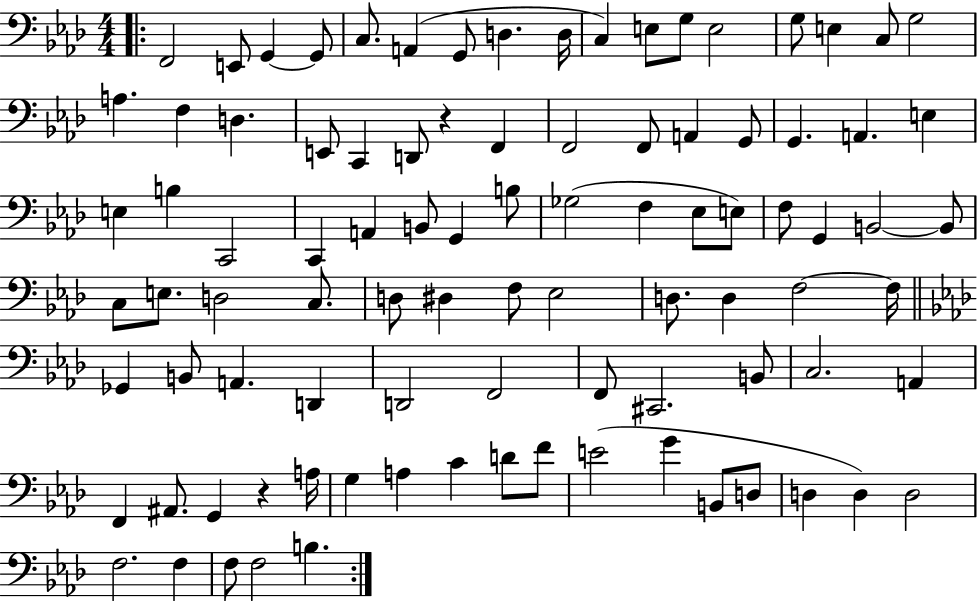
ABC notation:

X:1
T:
M:4/4
L:1/8
K:Ab clef=bass
|: F,,4 =E,, G,,2- G,, | C,3/2 (=A,,2 G,, =D,3 =D,/2 | C,2) =E, G, =E,4 | G, =E,2 C, G,4 |
=A,3 F,2 =D,3 | =E,, C,,2 =D,, z2 F,,2 | F,,4 F,, =A,,2 G,, | G,,3 =A,,3 =E,2 |
=E,2 =B,2 C,,4 | C,,2 =A,,2 =B,, G,,2 =B, | (_G,4 F,2 E, =E,) | F, G,,2 =B,,4- =B,, |
C, =E,3/2 =D,4 C,3/2 | =D, ^D,2 F, E,4 | =D,3/2 =D,2 F,4- F,/2 ||
K:Fm clef=bass
_G,,2 =B,, =A,,3 =D,,2 | =D,,4 F,,4 | F,, ^C,,6 =B,, | C,6 =A,,2 |
F,,2 ^A,,3/2 G,,2 z2 =A,/2 | G,2 =A,2 C2 =D F | (=E4 G2 =B,, =D, | =D,2 =D,2) =D,4 |
F,6 F,2 | F, F,4 =B,3 :|